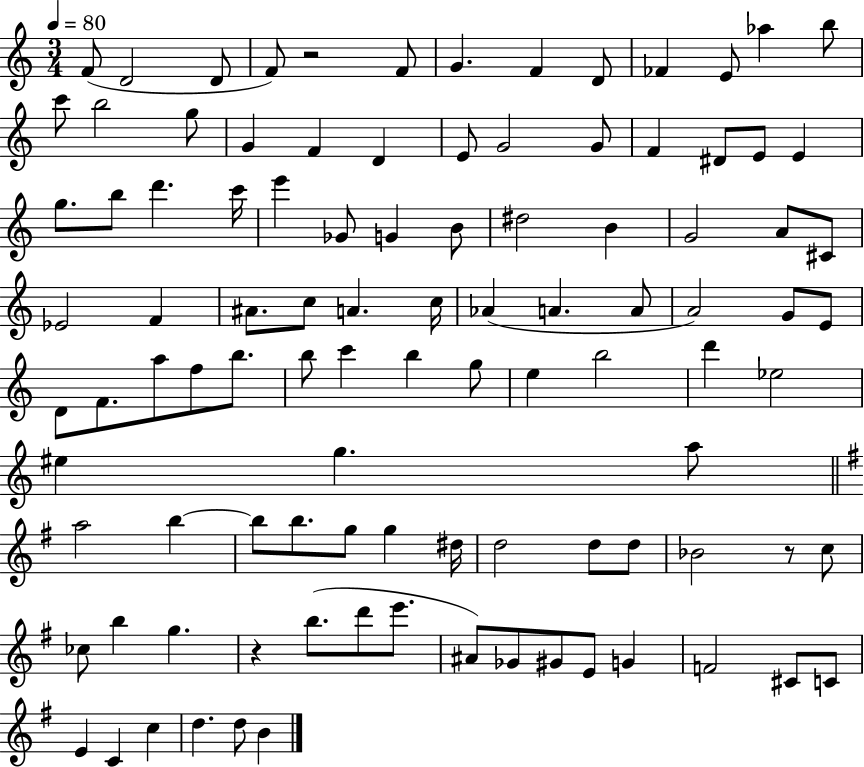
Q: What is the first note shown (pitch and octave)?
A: F4